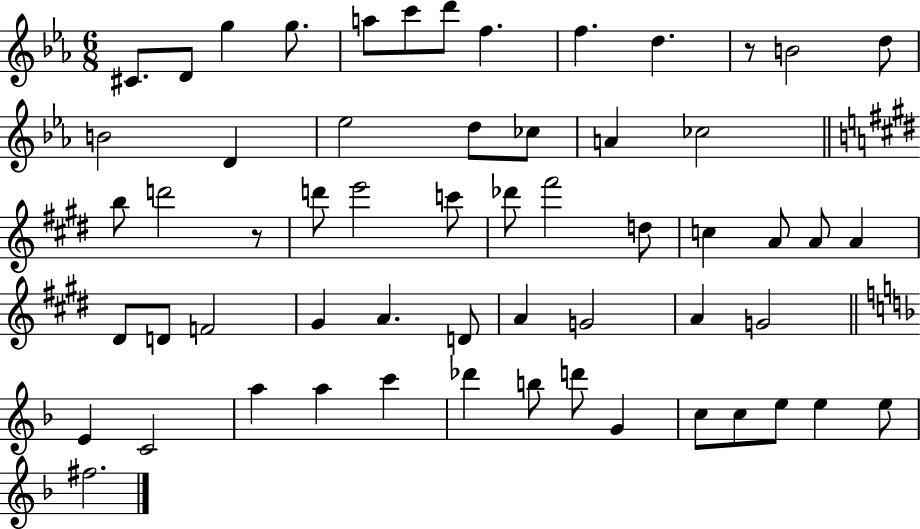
{
  \clef treble
  \numericTimeSignature
  \time 6/8
  \key ees \major
  cis'8. d'8 g''4 g''8. | a''8 c'''8 d'''8 f''4. | f''4. d''4. | r8 b'2 d''8 | \break b'2 d'4 | ees''2 d''8 ces''8 | a'4 ces''2 | \bar "||" \break \key e \major b''8 d'''2 r8 | d'''8 e'''2 c'''8 | des'''8 fis'''2 d''8 | c''4 a'8 a'8 a'4 | \break dis'8 d'8 f'2 | gis'4 a'4. d'8 | a'4 g'2 | a'4 g'2 | \break \bar "||" \break \key f \major e'4 c'2 | a''4 a''4 c'''4 | des'''4 b''8 d'''8 g'4 | c''8 c''8 e''8 e''4 e''8 | \break fis''2. | \bar "|."
}